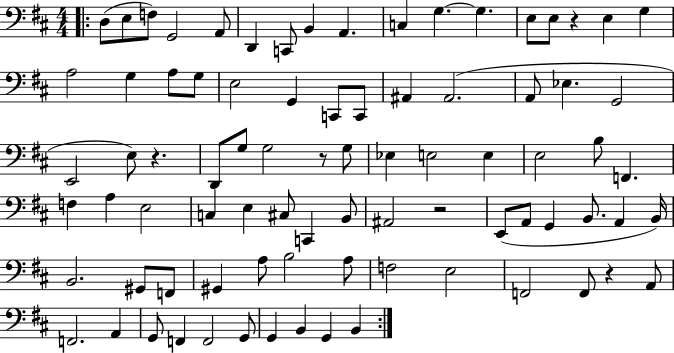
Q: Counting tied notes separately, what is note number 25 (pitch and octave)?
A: A#2